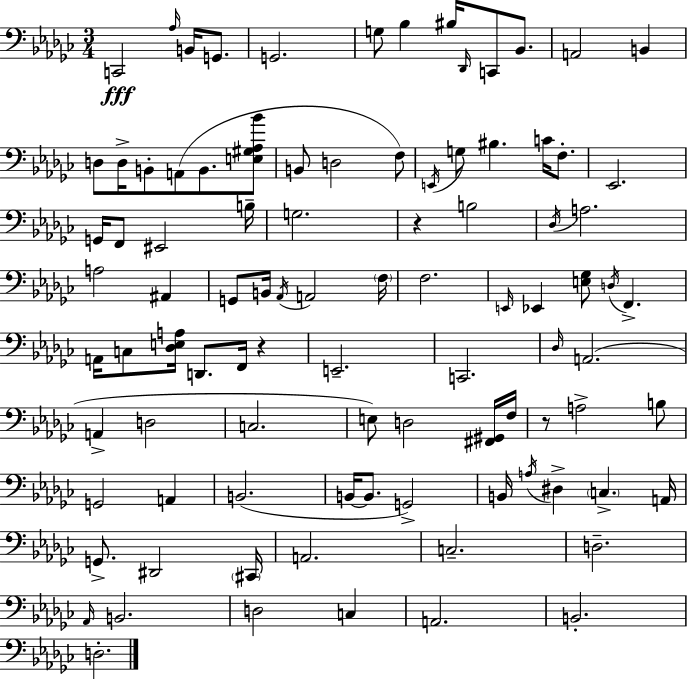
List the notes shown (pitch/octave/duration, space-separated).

C2/h {Ab3/s} B2/s G2/e. G2/h. G3/e Bb3/q B#3/s {Db2/s} C2/e Bb2/e. A2/h B2/q D3/e D3/s B2/e A2/e B2/e. [E3,G#3,Ab3,Bb4]/e B2/e D3/h F3/e {E2/s} G3/e B#3/q. C4/s F3/e. Eb2/h. G2/s F2/e E#2/h B3/s G3/h. R/q B3/h {Db3/s} A3/h. A3/h A#2/q G2/e B2/s {Ab2/s} A2/h F3/s F3/h. {E2/s} Eb2/q [E3,Gb3]/e {D3/s} F2/q. A2/s C3/e [Db3,E3,A3]/s D2/e. F2/s R/q E2/h. C2/h. {Db3/s} A2/h. A2/q D3/h C3/h. E3/e D3/h [F#2,G#2]/s F3/s R/e A3/h B3/e G2/h A2/q B2/h. B2/s B2/e. G2/h B2/s {A3/s} D#3/q C3/q. A2/s G2/e. D#2/h C#2/s A2/h. C3/h. D3/h. {Ab2/s} B2/h. D3/h C3/q A2/h. B2/h. D3/h.